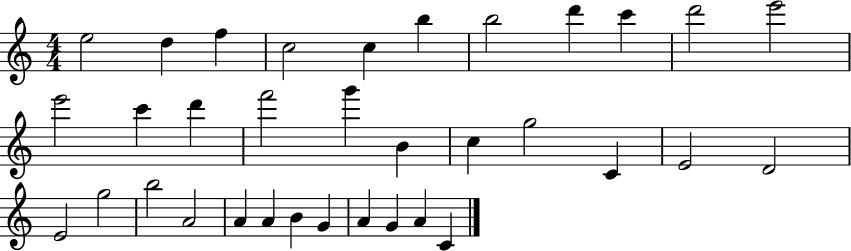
{
  \clef treble
  \numericTimeSignature
  \time 4/4
  \key c \major
  e''2 d''4 f''4 | c''2 c''4 b''4 | b''2 d'''4 c'''4 | d'''2 e'''2 | \break e'''2 c'''4 d'''4 | f'''2 g'''4 b'4 | c''4 g''2 c'4 | e'2 d'2 | \break e'2 g''2 | b''2 a'2 | a'4 a'4 b'4 g'4 | a'4 g'4 a'4 c'4 | \break \bar "|."
}